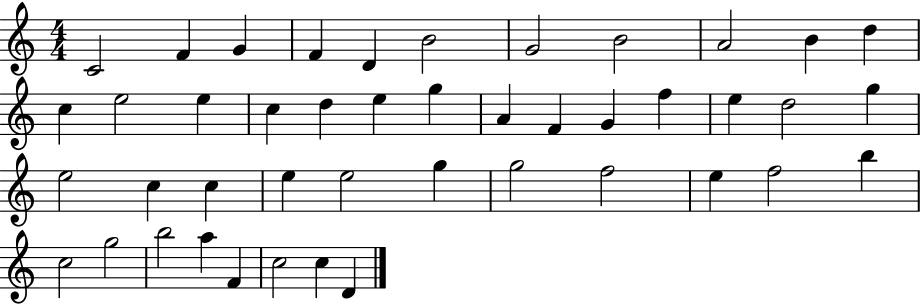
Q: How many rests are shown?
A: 0